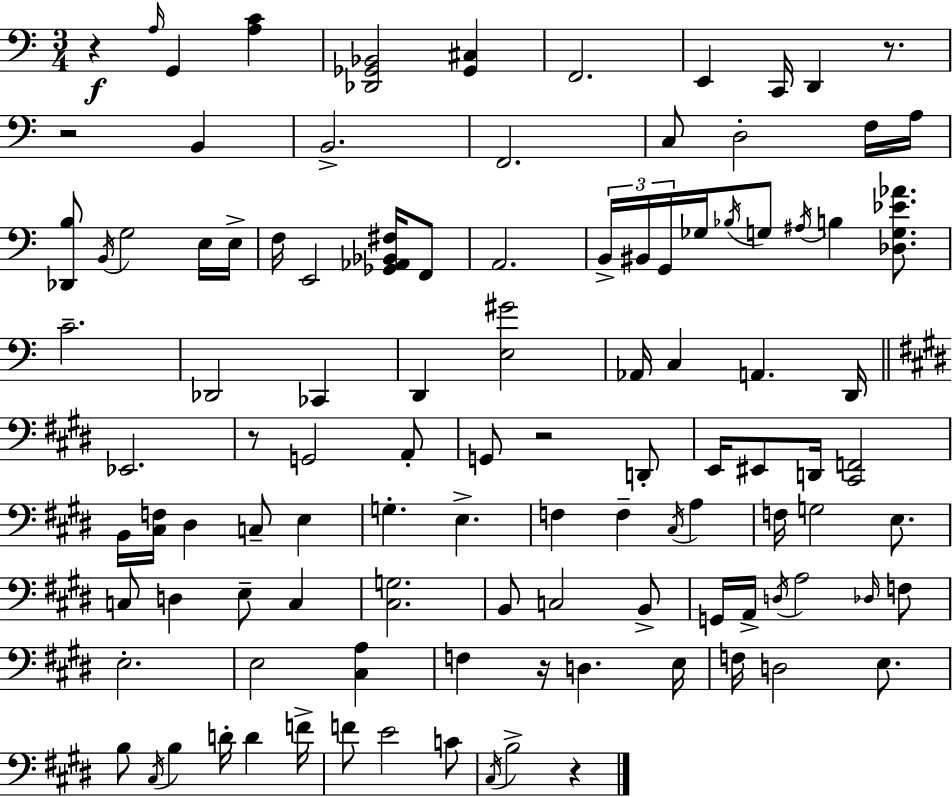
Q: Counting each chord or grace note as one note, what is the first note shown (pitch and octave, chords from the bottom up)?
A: A3